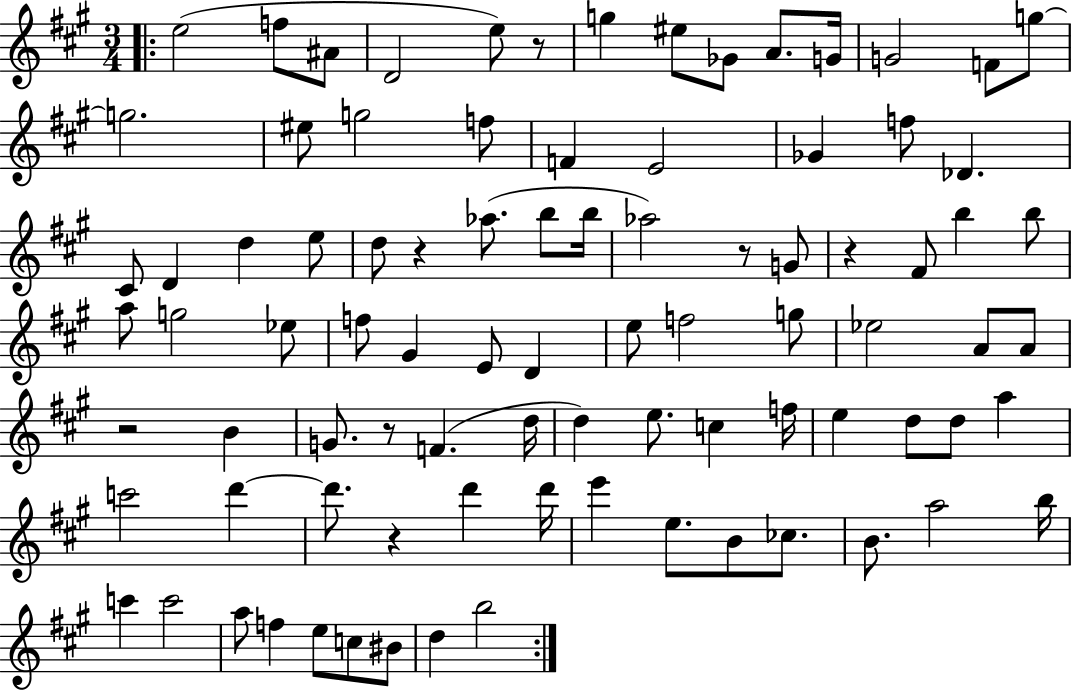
X:1
T:
M:3/4
L:1/8
K:A
|: (e4 =f ^A | D4 e) z | =g2 ^e _G A3/2 =G/2 | =G4 =F =g- |
=g6 | ^e =g4 =f | =F2 E4 | _G2 =f _D3 |
C D2 d2 e | d z2 (_a3/2 b b/2 | _a4) z =G | z2 F b2 b |
a =g4 _e | =f G2 E D2 | e =f4 =g | _e4 A A |
z4 B2 | =G3/2 z (=F3 d/2 | d2) e3/2 =c2 =f/2 | e2 d d a2 |
=c'4 d'2- | d'3/2 z2 d'2 d'/2 | e'2 e3/2 B _c3/2 | B3/2 a4 b/2 |
=c'2 =c'4 | a =f2 e =c ^B | d2 b4 :|